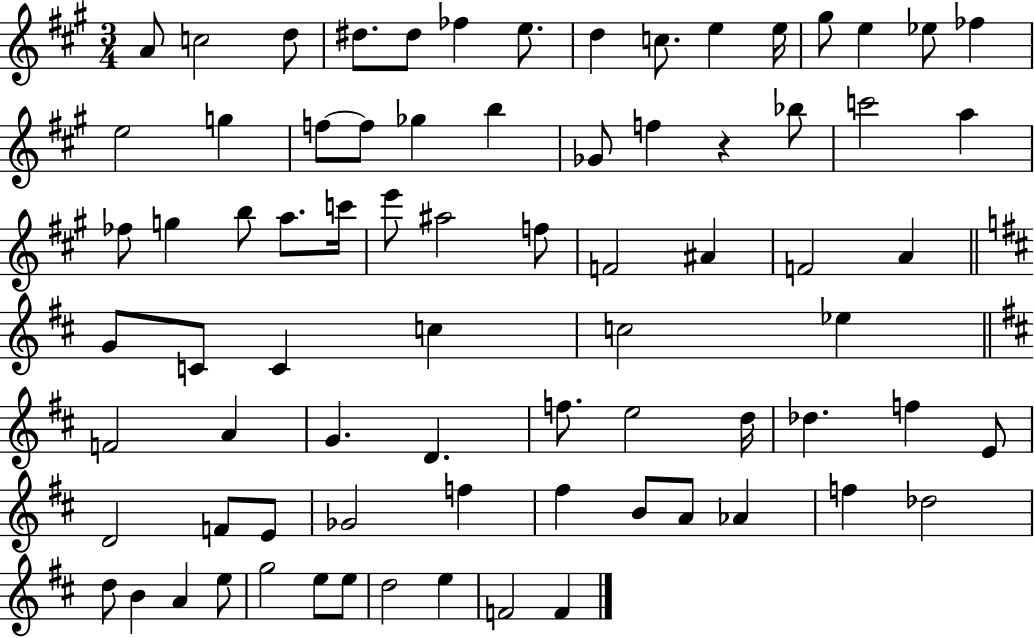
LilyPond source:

{
  \clef treble
  \numericTimeSignature
  \time 3/4
  \key a \major
  a'8 c''2 d''8 | dis''8. dis''8 fes''4 e''8. | d''4 c''8. e''4 e''16 | gis''8 e''4 ees''8 fes''4 | \break e''2 g''4 | f''8~ f''8 ges''4 b''4 | ges'8 f''4 r4 bes''8 | c'''2 a''4 | \break fes''8 g''4 b''8 a''8. c'''16 | e'''8 ais''2 f''8 | f'2 ais'4 | f'2 a'4 | \break \bar "||" \break \key d \major g'8 c'8 c'4 c''4 | c''2 ees''4 | \bar "||" \break \key d \major f'2 a'4 | g'4. d'4. | f''8. e''2 d''16 | des''4. f''4 e'8 | \break d'2 f'8 e'8 | ges'2 f''4 | fis''4 b'8 a'8 aes'4 | f''4 des''2 | \break d''8 b'4 a'4 e''8 | g''2 e''8 e''8 | d''2 e''4 | f'2 f'4 | \break \bar "|."
}